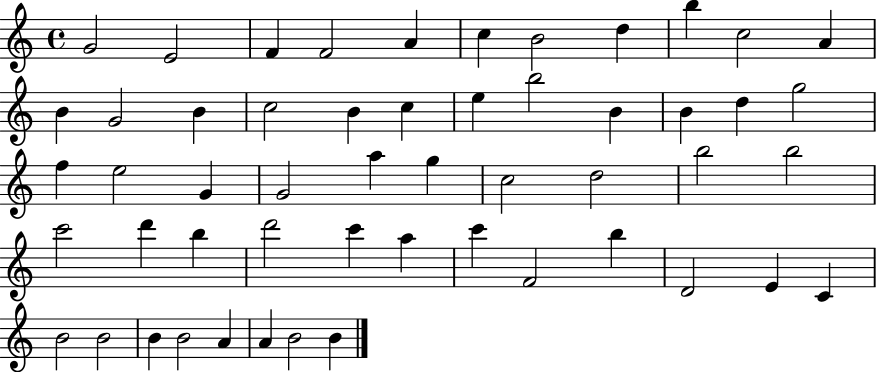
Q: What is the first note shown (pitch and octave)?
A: G4